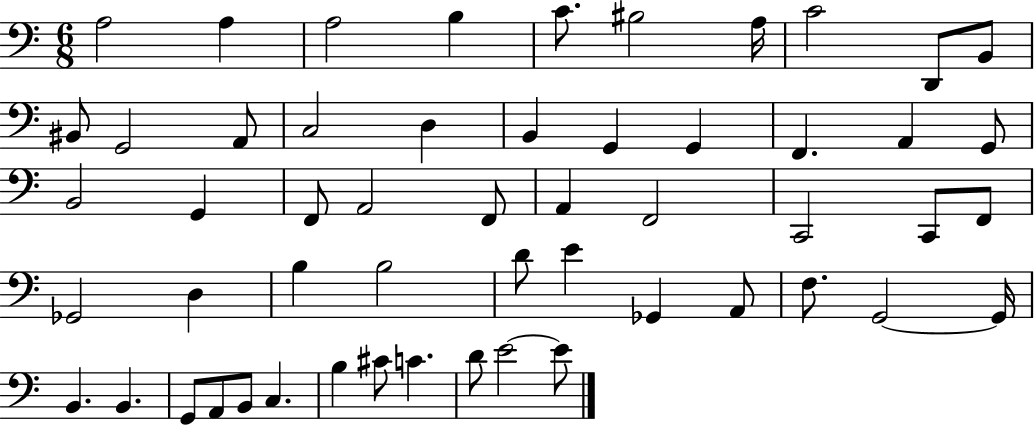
{
  \clef bass
  \numericTimeSignature
  \time 6/8
  \key c \major
  a2 a4 | a2 b4 | c'8. bis2 a16 | c'2 d,8 b,8 | \break bis,8 g,2 a,8 | c2 d4 | b,4 g,4 g,4 | f,4. a,4 g,8 | \break b,2 g,4 | f,8 a,2 f,8 | a,4 f,2 | c,2 c,8 f,8 | \break ges,2 d4 | b4 b2 | d'8 e'4 ges,4 a,8 | f8. g,2~ g,16 | \break b,4. b,4. | g,8 a,8 b,8 c4. | b4 cis'8 c'4. | d'8 e'2~ e'8 | \break \bar "|."
}